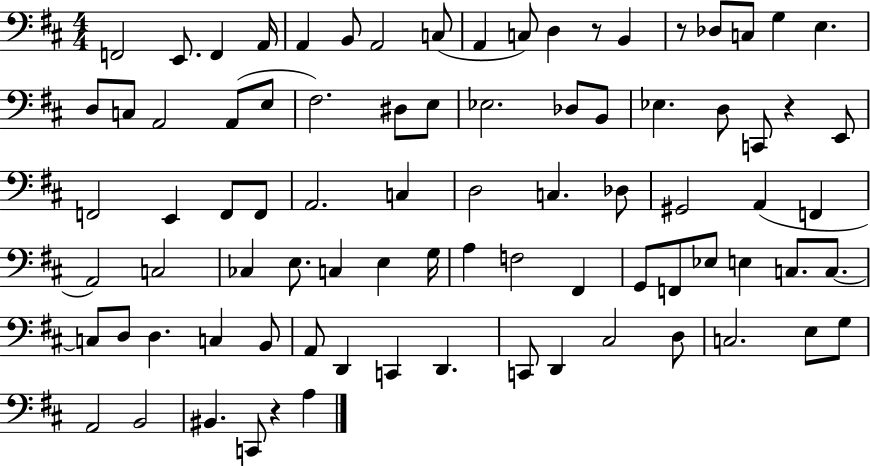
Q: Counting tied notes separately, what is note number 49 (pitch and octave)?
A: E3